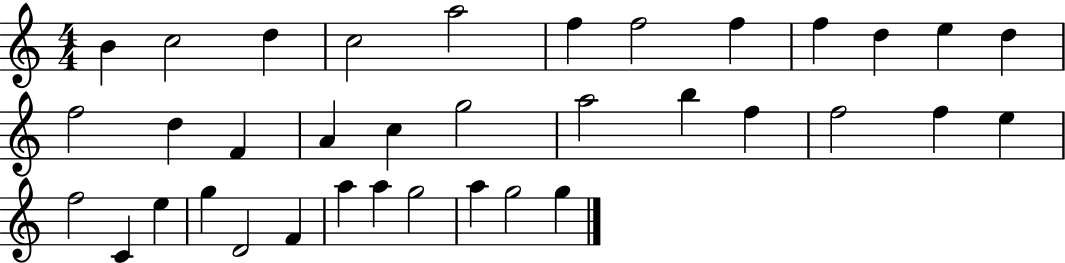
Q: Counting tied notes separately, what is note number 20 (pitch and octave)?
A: B5